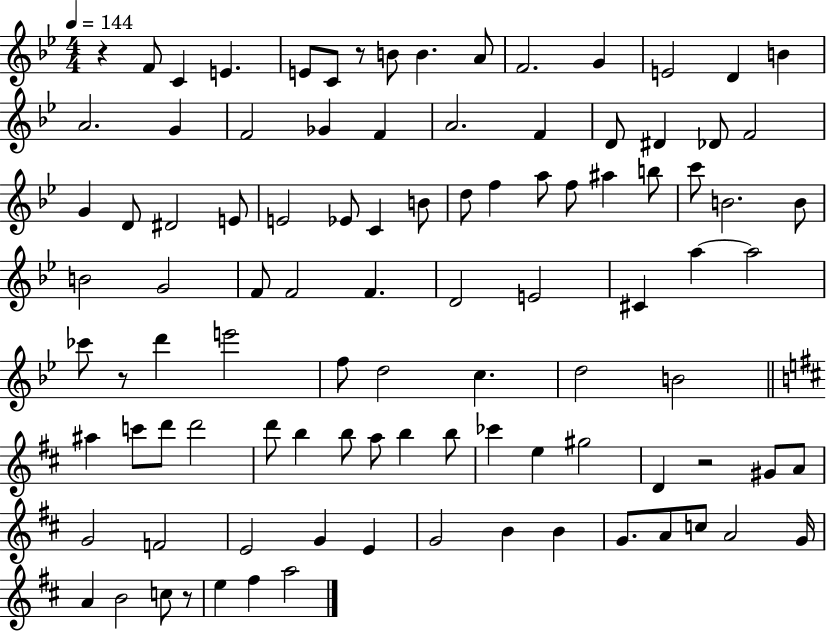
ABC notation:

X:1
T:
M:4/4
L:1/8
Q:1/4=144
K:Bb
z2 F C2 =E3 | =E C z =B =B3 A | F6 G2 | =E4 D2 =B2 |
A6 G2 | F4 _G2 F2 | A6 F2 | D ^D2 _D F4 |
G2 D ^D4 =E | =E4 _E C2 =B | d f2 a f ^a2 =b | c' =B6 =B |
=B4 G4 | F F4 F3 | D4 =E4 | ^C2 a2- a4 |
_c' z d'2 =e'4 | f d4 c3 | d4 =B4 ||
K:Bm
^a2 =c' d' d'4 | d' b2 b a b2 b | _c'2 e2 ^g4 | D2 z4 ^G A |
G4 =F4 | E4 G2 E2 | G4 B2 B2 | G3/2 A =c A4 G/2 |
A2 B4 =c z | e2 f2 a4 |]